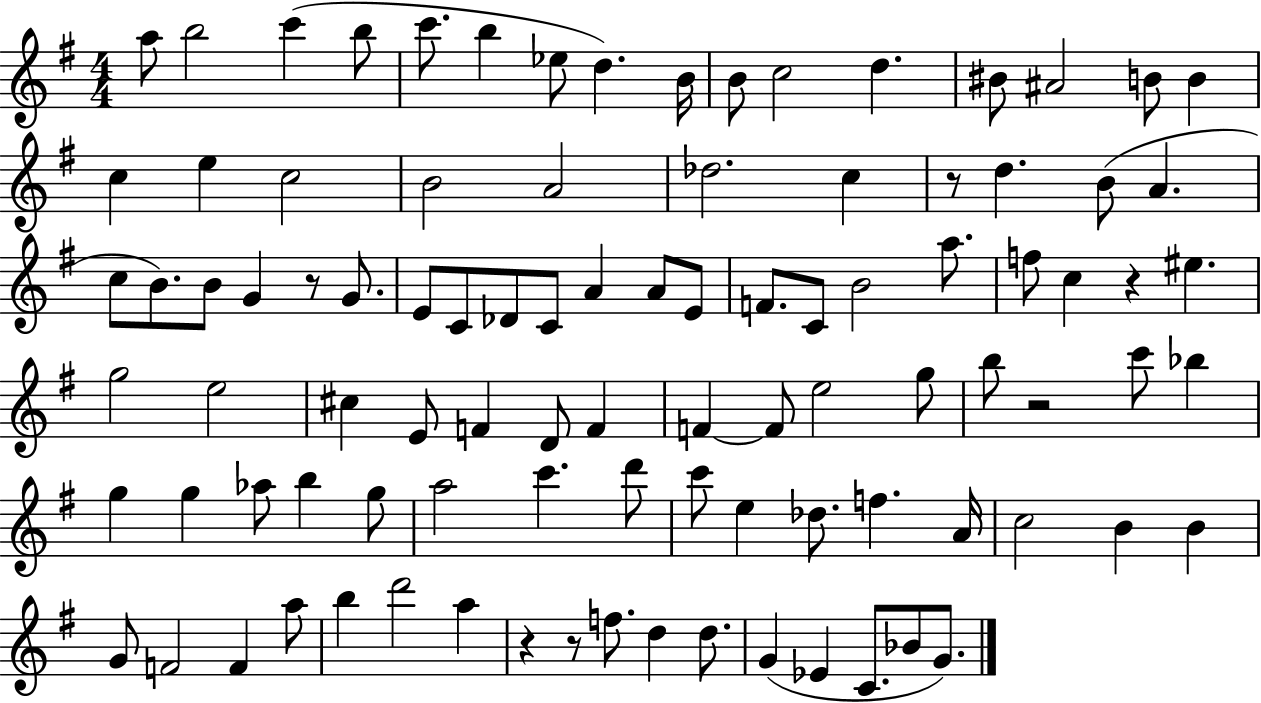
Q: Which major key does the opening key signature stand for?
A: G major